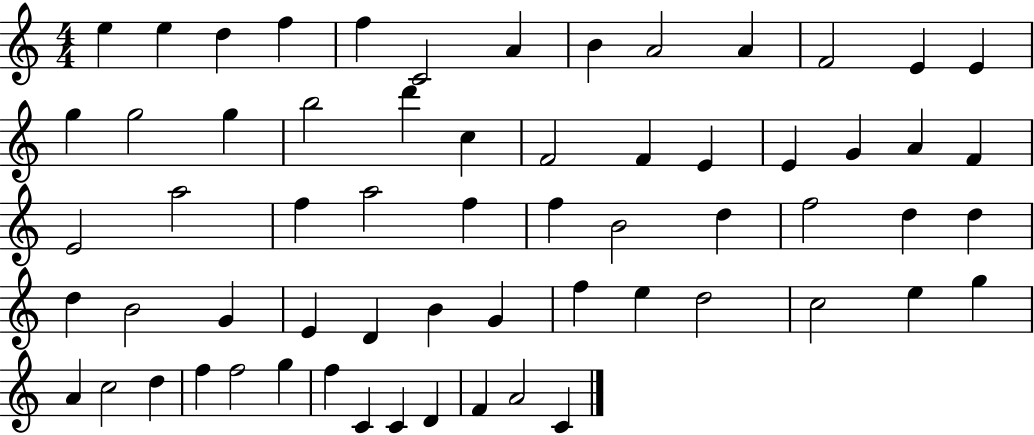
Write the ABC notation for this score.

X:1
T:
M:4/4
L:1/8
K:C
e2 e2 d2 f2 | f2 C4 A2 | B2 A4 A2 | F4 E2 E2 |
g2 g4 g2 | b4 d'2 c2 | F4 F2 E2 | E2 G2 A2 F2 |
E4 a4 | f2 a4 f2 | f2 B4 d2 | f4 d2 d2 |
d2 B4 G2 | E2 D2 B2 G2 | f2 e2 d4 | c4 e2 g2 |
A2 c4 d2 | f2 f4 g2 | f2 C2 C2 D2 | F2 A4 C2 |]